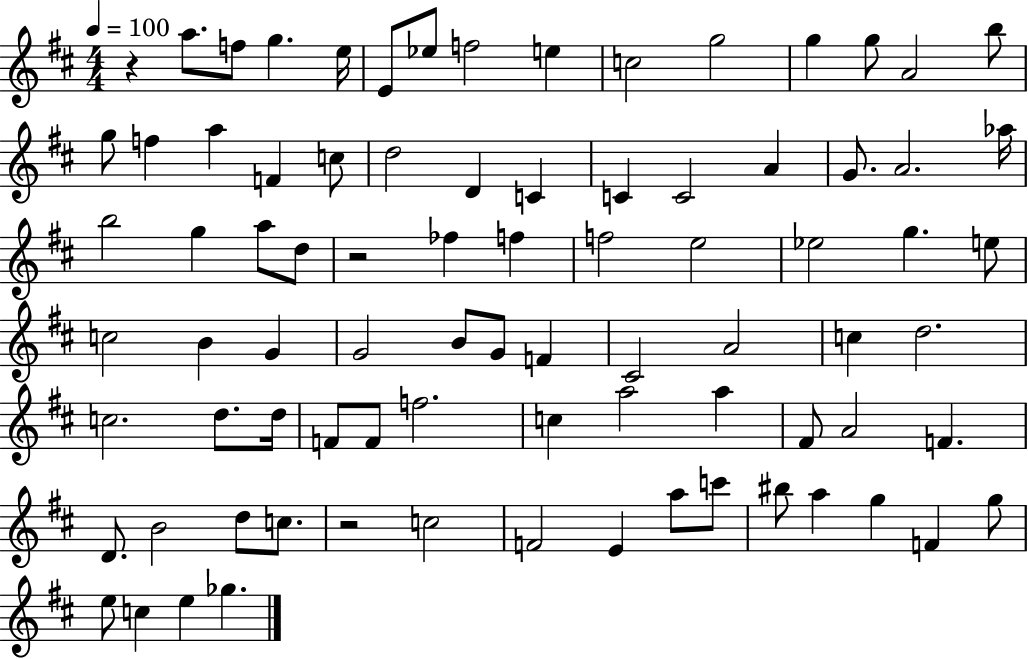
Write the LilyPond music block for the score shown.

{
  \clef treble
  \numericTimeSignature
  \time 4/4
  \key d \major
  \tempo 4 = 100
  r4 a''8. f''8 g''4. e''16 | e'8 ees''8 f''2 e''4 | c''2 g''2 | g''4 g''8 a'2 b''8 | \break g''8 f''4 a''4 f'4 c''8 | d''2 d'4 c'4 | c'4 c'2 a'4 | g'8. a'2. aes''16 | \break b''2 g''4 a''8 d''8 | r2 fes''4 f''4 | f''2 e''2 | ees''2 g''4. e''8 | \break c''2 b'4 g'4 | g'2 b'8 g'8 f'4 | cis'2 a'2 | c''4 d''2. | \break c''2. d''8. d''16 | f'8 f'8 f''2. | c''4 a''2 a''4 | fis'8 a'2 f'4. | \break d'8. b'2 d''8 c''8. | r2 c''2 | f'2 e'4 a''8 c'''8 | bis''8 a''4 g''4 f'4 g''8 | \break e''8 c''4 e''4 ges''4. | \bar "|."
}